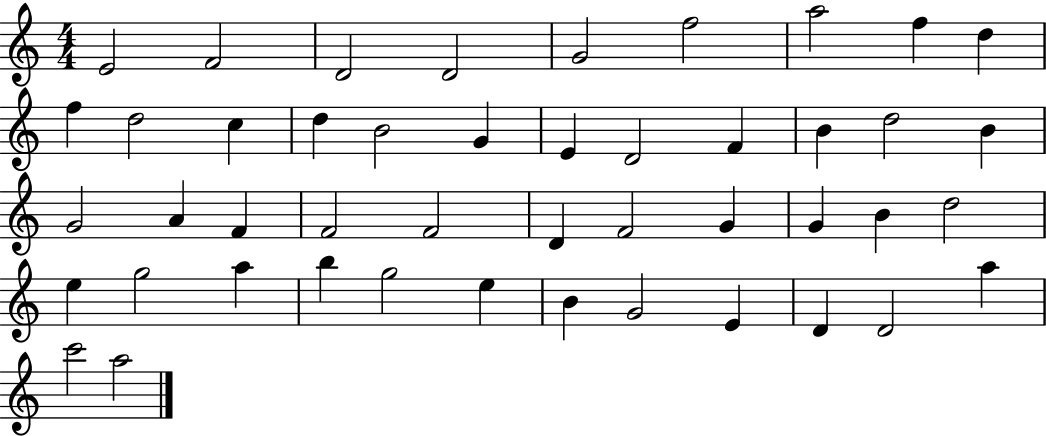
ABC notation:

X:1
T:
M:4/4
L:1/8
K:C
E4 F4 | D4 D4 | G4 f4 | a4 f2 d2 |
f2 d4 c2 | d2 B4 G2 | E2 D4 F2 | B2 d4 B2 |
G4 A2 F2 | F4 F4 | D2 F4 G2 | G2 B2 d4 |
e2 g4 a2 | b2 g4 e2 | B2 G4 E2 | D2 D4 a2 |
c'4 a4 |]